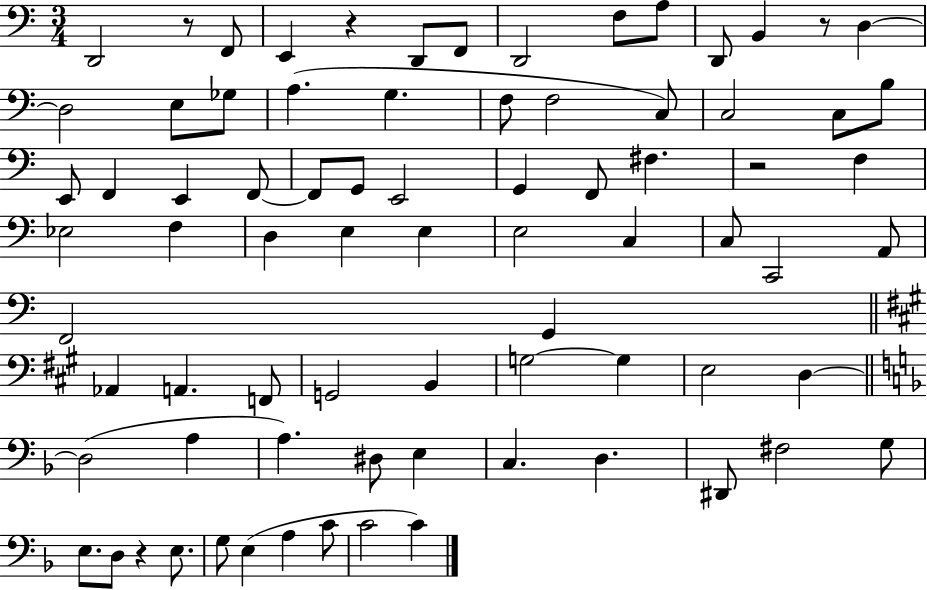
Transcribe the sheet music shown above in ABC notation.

X:1
T:
M:3/4
L:1/8
K:C clef=bass
D,,4 z F,, | E,,2 z2 D,, F,, | D,,4 F, A, | D,, B,,2 z D,2- |
D,4 E, _G, | (A,3 G,3 | F, F,4 C,) | C,4 C, B, |
E,, F,,2 E,,2 F,,- | F,, G,, E,,4 | G,,2 F,, ^F,3 | z4 F,2 |
_E,4 F,2 | D,2 E,2 E,2 | E,4 C,2 | C, C,,4 A,, |
F,,4 G,,2 ||
K:A clef=bass
_A,,2 =A,,3 =F,, | =G,,4 B,,2 | =G,4- =G,2 | E,4 D,2- ||
K:F clef=bass
(D,4 A,2 | A,3) ^D, E,2 | C,3 D,3 | ^D,, ^F,4 G, |
E,3/2 D, z2 E,3/2 | G, (E,2 A,2 C | C4 C2) |]